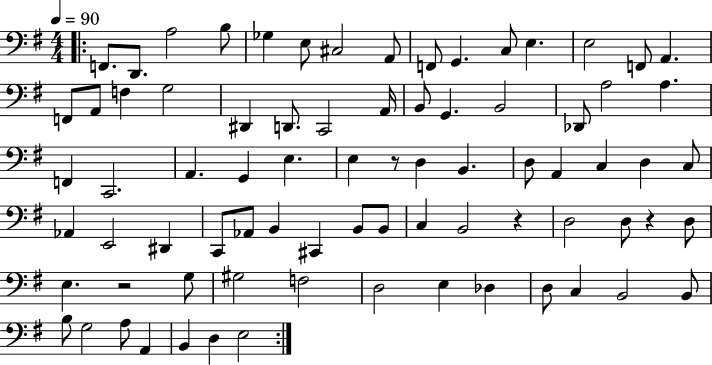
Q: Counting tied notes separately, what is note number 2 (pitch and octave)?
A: D2